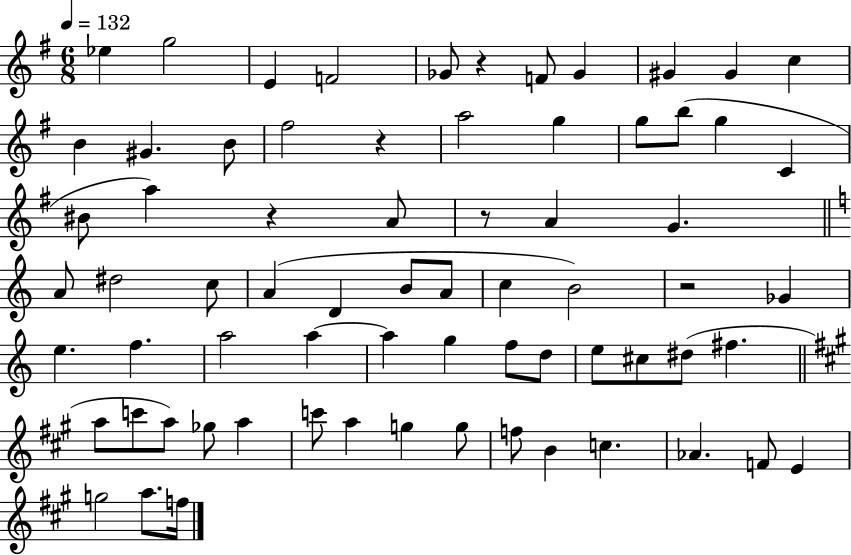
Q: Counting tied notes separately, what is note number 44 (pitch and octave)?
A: E5